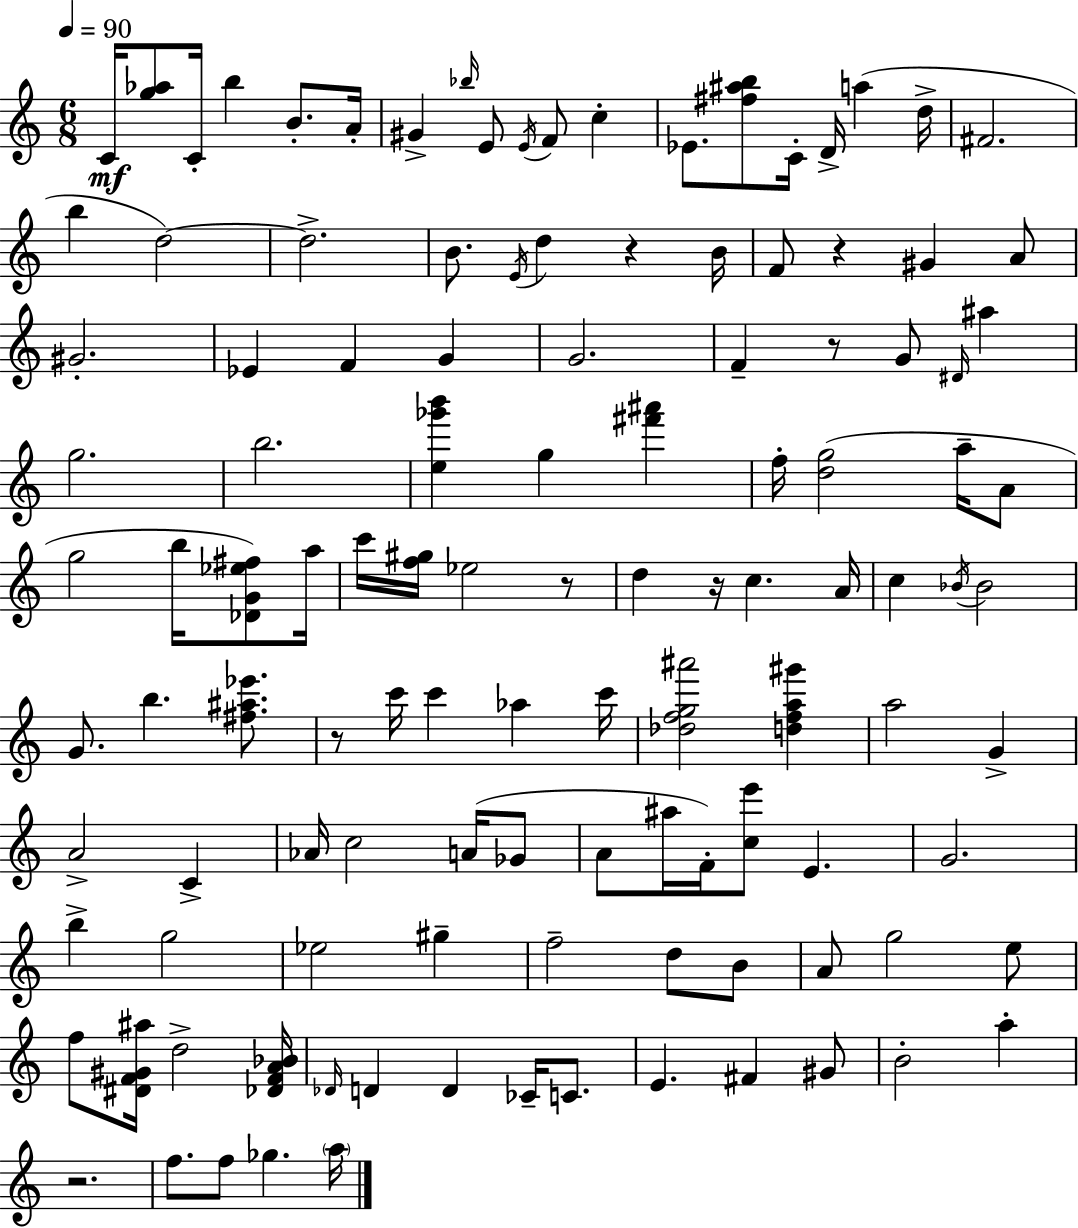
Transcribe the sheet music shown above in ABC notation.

X:1
T:
M:6/8
L:1/8
Q:1/4=90
K:C
!mf!C/2 [g_a] .C/2 b2 .B3/2 .=A/2 | !accent!^G2 {_b/2} E {/E/2} F .c2 | _E3/2 [^f^ab] .C/2 !accent!D/2 (=a2 !accent!d/2 | ^F6 |
b2 d4-) | !accent!d6 | B3/2 {/E/2} d2 z2 B/2 | F z2 ^G2 A |
.^G6 | _E2 F2 G2 | G6 | !tenuto!F2 z G {^D/2} ^a2 |
g6 | b6 | [e_g'b']2 =g2 [^f'^a']2 | .f/2 ([dg]4 !tenuto!a/2 A |
g4 b/2 [_DG_e^f]) a/2 | c'/2 [f^g]/2 _e4 z | d2 z/2 c3 A/2 | c2 {/_B/2} _B4 |
G3/2 b3 [^f^a_e']3/2 | z c'/2 c'2 _a2 c'/2 | [_dfg^a']4 [=df=a^g']2 | a4 !accent!G2 |
!accent!A4 !accent!C2 | _A/2 c4 (=A/2 _G | A ^a/2 .F/2) [ce'] E3 | G6 |
!accent!b2 g4 | _e4 !tenuto!^g2 | !tenuto!f4 d B | A g4 e |
f [^DF^G^a]/2 !accent!=d4 [_DF=A_B]/2 | {_D/2} =D2 =D2 !tenuto!_C/2 =C3/2 | E3 ^F2 ^G | .B4 .a2 |
z6 | f3/2 f _g3 a/2 |]